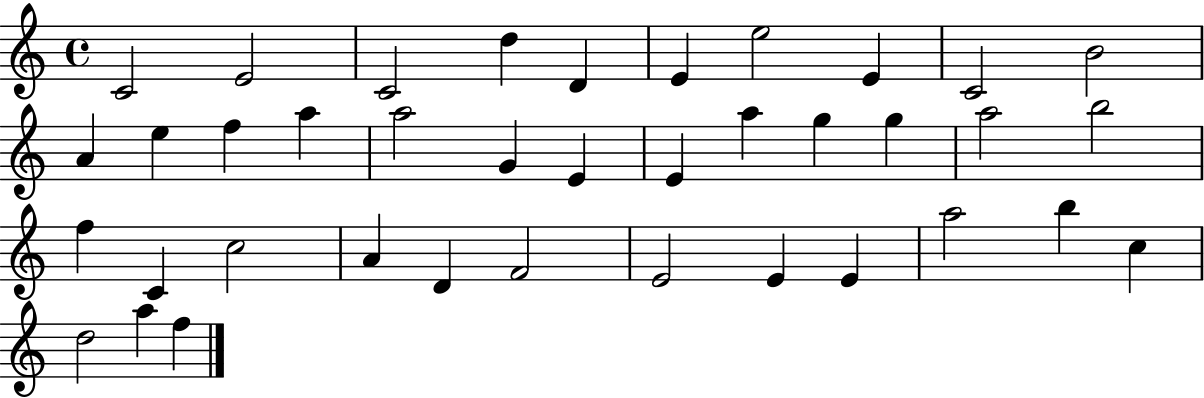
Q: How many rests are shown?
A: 0